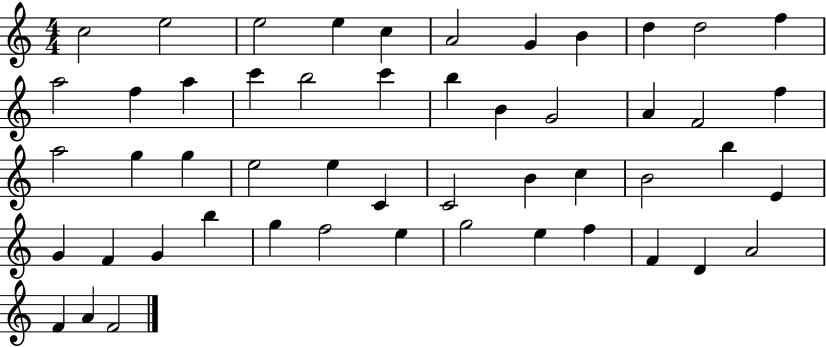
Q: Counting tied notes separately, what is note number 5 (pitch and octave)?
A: C5